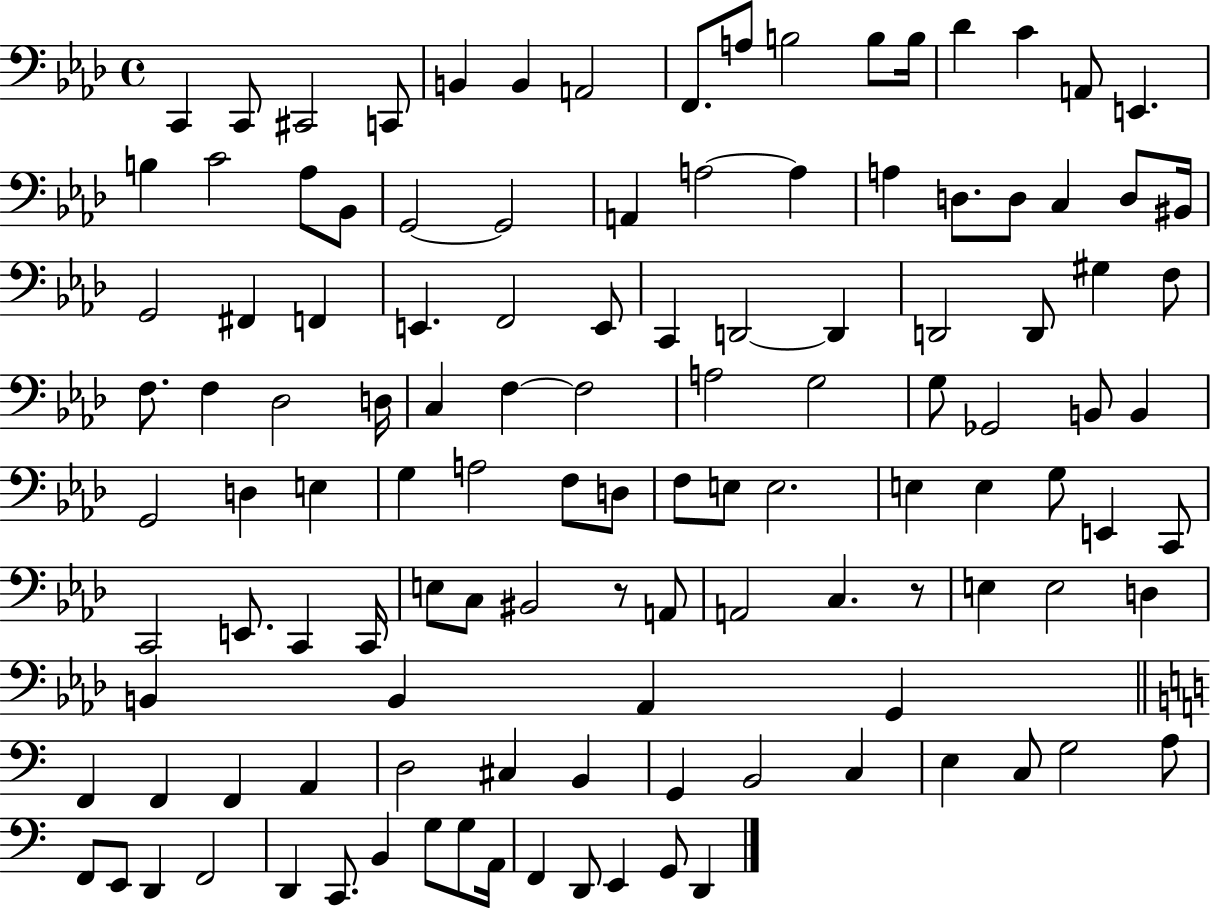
X:1
T:
M:C
L:1/8
K:Ab clef=bass
C,,2 C,, ^C,,4 =C,, | =B,,2 =B,,2 =A,,4 | F,,3/2 =A, =B,4 =B, =B,/2 | D2 C2 =A,, =E,,3 |
=B,2 C4 A, _B,, | G,,4- G,,4 | =A,,2 =A,4- =A,2 | =A,2 =D,3/2 =D, C,2 =D, ^B,,/2 |
G,,4 ^F,,2 =F,,2 | =E,,3 F,,4 =E,, | C,,2 =D,,4- =D,,2 | =D,,4 =D,, ^G,2 F, |
F,3/2 F,2 D,4 =D,/2 | C,2 F,2- F,4 | =A,4 G,4 | G, _G,,4 =B,, =B,,2 |
G,,4 =D,2 =E,2 | G,2 =A,4 F, =D, | F, =E, =E,6 | =E,2 =E,2 G, =E,,2 C,, |
C,,4 =E,,3/2 C,,2 C,,/2 | =E, C, ^B,,4 z =A,, | =A,,4 C,3 z | =E,2 =E,4 =D,2 |
=B,,2 =B,,2 A,,2 G,,2 ||
K:C clef=bass
F,,2 F,,2 F,,2 A,,2 | D,4 ^C,2 B,,2 | G,,2 B,,4 C,2 | E,2 C, G,4 A, |
F,, E,, D,,2 F,,4 | D,,2 C,,3/2 B,,2 G, G, A,,/2 | F,,2 D,, E,,2 G,, D,,2 |]